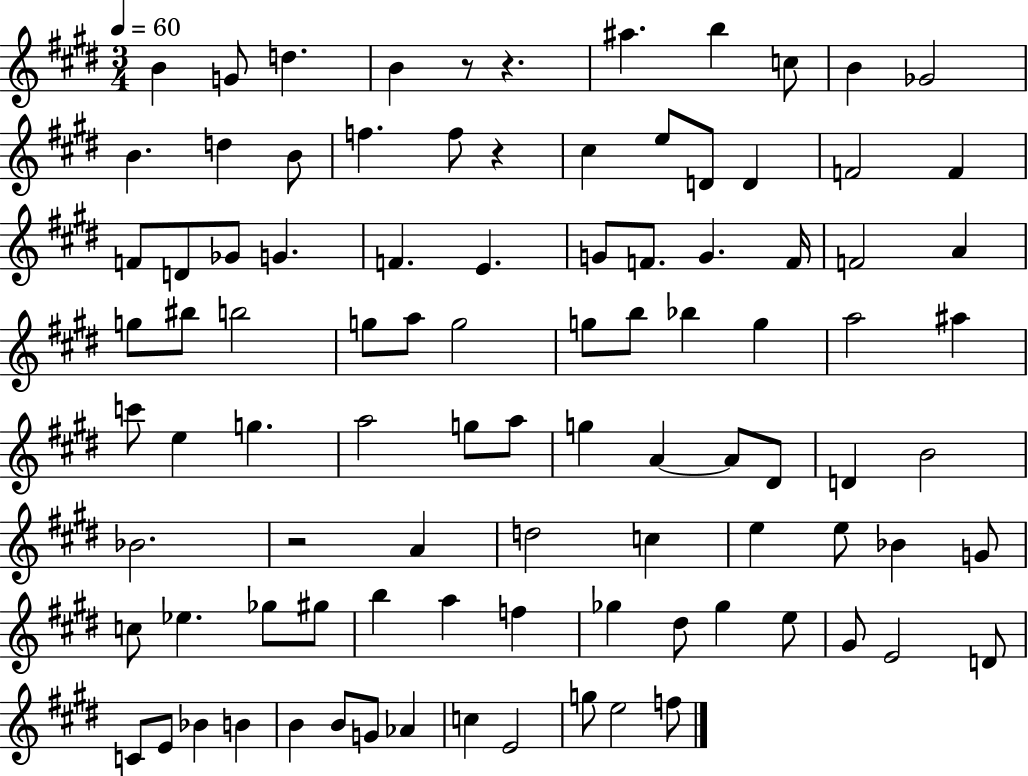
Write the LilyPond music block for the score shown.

{
  \clef treble
  \numericTimeSignature
  \time 3/4
  \key e \major
  \tempo 4 = 60
  b'4 g'8 d''4. | b'4 r8 r4. | ais''4. b''4 c''8 | b'4 ges'2 | \break b'4. d''4 b'8 | f''4. f''8 r4 | cis''4 e''8 d'8 d'4 | f'2 f'4 | \break f'8 d'8 ges'8 g'4. | f'4. e'4. | g'8 f'8. g'4. f'16 | f'2 a'4 | \break g''8 bis''8 b''2 | g''8 a''8 g''2 | g''8 b''8 bes''4 g''4 | a''2 ais''4 | \break c'''8 e''4 g''4. | a''2 g''8 a''8 | g''4 a'4~ a'8 dis'8 | d'4 b'2 | \break bes'2. | r2 a'4 | d''2 c''4 | e''4 e''8 bes'4 g'8 | \break c''8 ees''4. ges''8 gis''8 | b''4 a''4 f''4 | ges''4 dis''8 ges''4 e''8 | gis'8 e'2 d'8 | \break c'8 e'8 bes'4 b'4 | b'4 b'8 g'8 aes'4 | c''4 e'2 | g''8 e''2 f''8 | \break \bar "|."
}